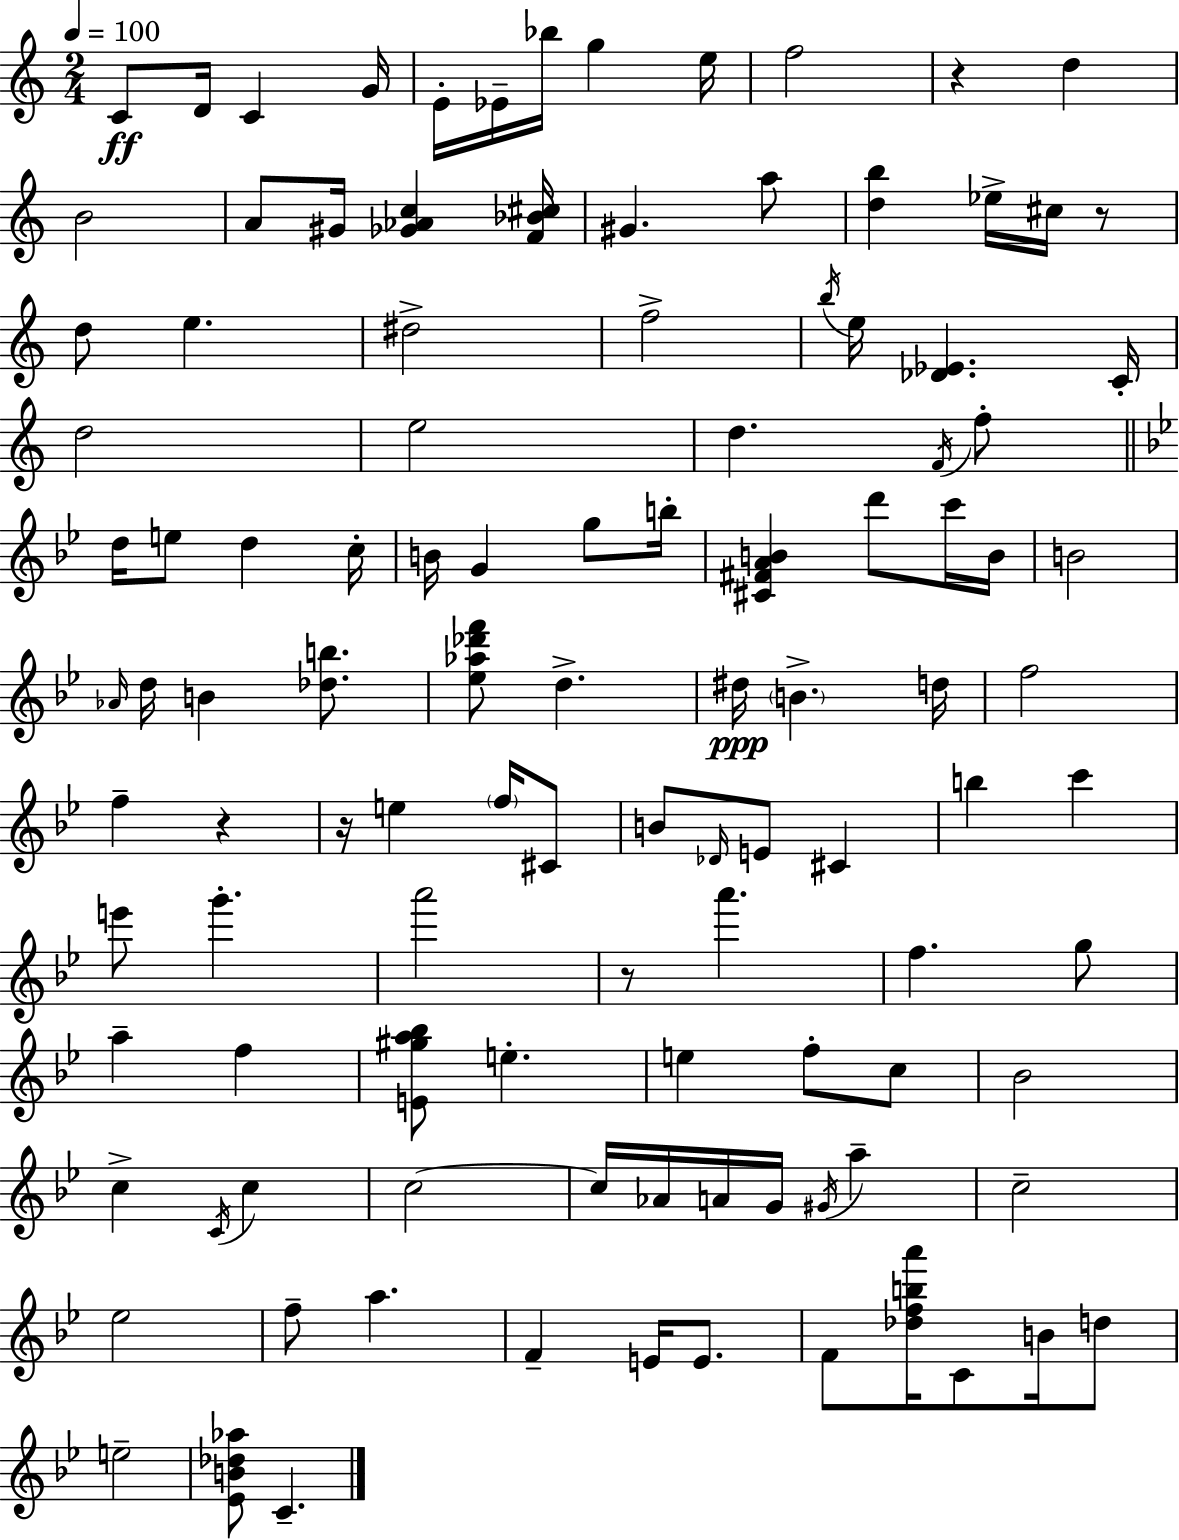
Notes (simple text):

C4/e D4/s C4/q G4/s E4/s Eb4/s Bb5/s G5/q E5/s F5/h R/q D5/q B4/h A4/e G#4/s [Gb4,Ab4,C5]/q [F4,Bb4,C#5]/s G#4/q. A5/e [D5,B5]/q Eb5/s C#5/s R/e D5/e E5/q. D#5/h F5/h {B5/s} E5/s [Db4,Eb4]/q. C4/s D5/h E5/h D5/q. {F4/s} F5/e D5/s E5/e D5/q C5/s B4/s G4/q G5/e B5/s [C#4,F#4,A4,B4]/q D6/e C6/s B4/s B4/h {Ab4/s} D5/s B4/q [Db5,B5]/e. [Eb5,Ab5,Db6,F6]/e D5/q. D#5/s B4/q. D5/s F5/h F5/q R/q R/s E5/q F5/s C#4/e B4/e {Db4/s} E4/e C#4/q B5/q C6/q E6/e G6/q. A6/h R/e A6/q. F5/q. G5/e A5/q F5/q [E4,G#5,A5,Bb5]/e E5/q. E5/q F5/e C5/e Bb4/h C5/q {C4/s} C5/q C5/h C5/s Ab4/s A4/s G4/s {G#4/s} A5/q C5/h Eb5/h F5/e A5/q. F4/q E4/s E4/e. F4/e [Db5,F5,B5,A6]/s C4/e B4/s D5/e E5/h [Eb4,B4,Db5,Ab5]/e C4/q.